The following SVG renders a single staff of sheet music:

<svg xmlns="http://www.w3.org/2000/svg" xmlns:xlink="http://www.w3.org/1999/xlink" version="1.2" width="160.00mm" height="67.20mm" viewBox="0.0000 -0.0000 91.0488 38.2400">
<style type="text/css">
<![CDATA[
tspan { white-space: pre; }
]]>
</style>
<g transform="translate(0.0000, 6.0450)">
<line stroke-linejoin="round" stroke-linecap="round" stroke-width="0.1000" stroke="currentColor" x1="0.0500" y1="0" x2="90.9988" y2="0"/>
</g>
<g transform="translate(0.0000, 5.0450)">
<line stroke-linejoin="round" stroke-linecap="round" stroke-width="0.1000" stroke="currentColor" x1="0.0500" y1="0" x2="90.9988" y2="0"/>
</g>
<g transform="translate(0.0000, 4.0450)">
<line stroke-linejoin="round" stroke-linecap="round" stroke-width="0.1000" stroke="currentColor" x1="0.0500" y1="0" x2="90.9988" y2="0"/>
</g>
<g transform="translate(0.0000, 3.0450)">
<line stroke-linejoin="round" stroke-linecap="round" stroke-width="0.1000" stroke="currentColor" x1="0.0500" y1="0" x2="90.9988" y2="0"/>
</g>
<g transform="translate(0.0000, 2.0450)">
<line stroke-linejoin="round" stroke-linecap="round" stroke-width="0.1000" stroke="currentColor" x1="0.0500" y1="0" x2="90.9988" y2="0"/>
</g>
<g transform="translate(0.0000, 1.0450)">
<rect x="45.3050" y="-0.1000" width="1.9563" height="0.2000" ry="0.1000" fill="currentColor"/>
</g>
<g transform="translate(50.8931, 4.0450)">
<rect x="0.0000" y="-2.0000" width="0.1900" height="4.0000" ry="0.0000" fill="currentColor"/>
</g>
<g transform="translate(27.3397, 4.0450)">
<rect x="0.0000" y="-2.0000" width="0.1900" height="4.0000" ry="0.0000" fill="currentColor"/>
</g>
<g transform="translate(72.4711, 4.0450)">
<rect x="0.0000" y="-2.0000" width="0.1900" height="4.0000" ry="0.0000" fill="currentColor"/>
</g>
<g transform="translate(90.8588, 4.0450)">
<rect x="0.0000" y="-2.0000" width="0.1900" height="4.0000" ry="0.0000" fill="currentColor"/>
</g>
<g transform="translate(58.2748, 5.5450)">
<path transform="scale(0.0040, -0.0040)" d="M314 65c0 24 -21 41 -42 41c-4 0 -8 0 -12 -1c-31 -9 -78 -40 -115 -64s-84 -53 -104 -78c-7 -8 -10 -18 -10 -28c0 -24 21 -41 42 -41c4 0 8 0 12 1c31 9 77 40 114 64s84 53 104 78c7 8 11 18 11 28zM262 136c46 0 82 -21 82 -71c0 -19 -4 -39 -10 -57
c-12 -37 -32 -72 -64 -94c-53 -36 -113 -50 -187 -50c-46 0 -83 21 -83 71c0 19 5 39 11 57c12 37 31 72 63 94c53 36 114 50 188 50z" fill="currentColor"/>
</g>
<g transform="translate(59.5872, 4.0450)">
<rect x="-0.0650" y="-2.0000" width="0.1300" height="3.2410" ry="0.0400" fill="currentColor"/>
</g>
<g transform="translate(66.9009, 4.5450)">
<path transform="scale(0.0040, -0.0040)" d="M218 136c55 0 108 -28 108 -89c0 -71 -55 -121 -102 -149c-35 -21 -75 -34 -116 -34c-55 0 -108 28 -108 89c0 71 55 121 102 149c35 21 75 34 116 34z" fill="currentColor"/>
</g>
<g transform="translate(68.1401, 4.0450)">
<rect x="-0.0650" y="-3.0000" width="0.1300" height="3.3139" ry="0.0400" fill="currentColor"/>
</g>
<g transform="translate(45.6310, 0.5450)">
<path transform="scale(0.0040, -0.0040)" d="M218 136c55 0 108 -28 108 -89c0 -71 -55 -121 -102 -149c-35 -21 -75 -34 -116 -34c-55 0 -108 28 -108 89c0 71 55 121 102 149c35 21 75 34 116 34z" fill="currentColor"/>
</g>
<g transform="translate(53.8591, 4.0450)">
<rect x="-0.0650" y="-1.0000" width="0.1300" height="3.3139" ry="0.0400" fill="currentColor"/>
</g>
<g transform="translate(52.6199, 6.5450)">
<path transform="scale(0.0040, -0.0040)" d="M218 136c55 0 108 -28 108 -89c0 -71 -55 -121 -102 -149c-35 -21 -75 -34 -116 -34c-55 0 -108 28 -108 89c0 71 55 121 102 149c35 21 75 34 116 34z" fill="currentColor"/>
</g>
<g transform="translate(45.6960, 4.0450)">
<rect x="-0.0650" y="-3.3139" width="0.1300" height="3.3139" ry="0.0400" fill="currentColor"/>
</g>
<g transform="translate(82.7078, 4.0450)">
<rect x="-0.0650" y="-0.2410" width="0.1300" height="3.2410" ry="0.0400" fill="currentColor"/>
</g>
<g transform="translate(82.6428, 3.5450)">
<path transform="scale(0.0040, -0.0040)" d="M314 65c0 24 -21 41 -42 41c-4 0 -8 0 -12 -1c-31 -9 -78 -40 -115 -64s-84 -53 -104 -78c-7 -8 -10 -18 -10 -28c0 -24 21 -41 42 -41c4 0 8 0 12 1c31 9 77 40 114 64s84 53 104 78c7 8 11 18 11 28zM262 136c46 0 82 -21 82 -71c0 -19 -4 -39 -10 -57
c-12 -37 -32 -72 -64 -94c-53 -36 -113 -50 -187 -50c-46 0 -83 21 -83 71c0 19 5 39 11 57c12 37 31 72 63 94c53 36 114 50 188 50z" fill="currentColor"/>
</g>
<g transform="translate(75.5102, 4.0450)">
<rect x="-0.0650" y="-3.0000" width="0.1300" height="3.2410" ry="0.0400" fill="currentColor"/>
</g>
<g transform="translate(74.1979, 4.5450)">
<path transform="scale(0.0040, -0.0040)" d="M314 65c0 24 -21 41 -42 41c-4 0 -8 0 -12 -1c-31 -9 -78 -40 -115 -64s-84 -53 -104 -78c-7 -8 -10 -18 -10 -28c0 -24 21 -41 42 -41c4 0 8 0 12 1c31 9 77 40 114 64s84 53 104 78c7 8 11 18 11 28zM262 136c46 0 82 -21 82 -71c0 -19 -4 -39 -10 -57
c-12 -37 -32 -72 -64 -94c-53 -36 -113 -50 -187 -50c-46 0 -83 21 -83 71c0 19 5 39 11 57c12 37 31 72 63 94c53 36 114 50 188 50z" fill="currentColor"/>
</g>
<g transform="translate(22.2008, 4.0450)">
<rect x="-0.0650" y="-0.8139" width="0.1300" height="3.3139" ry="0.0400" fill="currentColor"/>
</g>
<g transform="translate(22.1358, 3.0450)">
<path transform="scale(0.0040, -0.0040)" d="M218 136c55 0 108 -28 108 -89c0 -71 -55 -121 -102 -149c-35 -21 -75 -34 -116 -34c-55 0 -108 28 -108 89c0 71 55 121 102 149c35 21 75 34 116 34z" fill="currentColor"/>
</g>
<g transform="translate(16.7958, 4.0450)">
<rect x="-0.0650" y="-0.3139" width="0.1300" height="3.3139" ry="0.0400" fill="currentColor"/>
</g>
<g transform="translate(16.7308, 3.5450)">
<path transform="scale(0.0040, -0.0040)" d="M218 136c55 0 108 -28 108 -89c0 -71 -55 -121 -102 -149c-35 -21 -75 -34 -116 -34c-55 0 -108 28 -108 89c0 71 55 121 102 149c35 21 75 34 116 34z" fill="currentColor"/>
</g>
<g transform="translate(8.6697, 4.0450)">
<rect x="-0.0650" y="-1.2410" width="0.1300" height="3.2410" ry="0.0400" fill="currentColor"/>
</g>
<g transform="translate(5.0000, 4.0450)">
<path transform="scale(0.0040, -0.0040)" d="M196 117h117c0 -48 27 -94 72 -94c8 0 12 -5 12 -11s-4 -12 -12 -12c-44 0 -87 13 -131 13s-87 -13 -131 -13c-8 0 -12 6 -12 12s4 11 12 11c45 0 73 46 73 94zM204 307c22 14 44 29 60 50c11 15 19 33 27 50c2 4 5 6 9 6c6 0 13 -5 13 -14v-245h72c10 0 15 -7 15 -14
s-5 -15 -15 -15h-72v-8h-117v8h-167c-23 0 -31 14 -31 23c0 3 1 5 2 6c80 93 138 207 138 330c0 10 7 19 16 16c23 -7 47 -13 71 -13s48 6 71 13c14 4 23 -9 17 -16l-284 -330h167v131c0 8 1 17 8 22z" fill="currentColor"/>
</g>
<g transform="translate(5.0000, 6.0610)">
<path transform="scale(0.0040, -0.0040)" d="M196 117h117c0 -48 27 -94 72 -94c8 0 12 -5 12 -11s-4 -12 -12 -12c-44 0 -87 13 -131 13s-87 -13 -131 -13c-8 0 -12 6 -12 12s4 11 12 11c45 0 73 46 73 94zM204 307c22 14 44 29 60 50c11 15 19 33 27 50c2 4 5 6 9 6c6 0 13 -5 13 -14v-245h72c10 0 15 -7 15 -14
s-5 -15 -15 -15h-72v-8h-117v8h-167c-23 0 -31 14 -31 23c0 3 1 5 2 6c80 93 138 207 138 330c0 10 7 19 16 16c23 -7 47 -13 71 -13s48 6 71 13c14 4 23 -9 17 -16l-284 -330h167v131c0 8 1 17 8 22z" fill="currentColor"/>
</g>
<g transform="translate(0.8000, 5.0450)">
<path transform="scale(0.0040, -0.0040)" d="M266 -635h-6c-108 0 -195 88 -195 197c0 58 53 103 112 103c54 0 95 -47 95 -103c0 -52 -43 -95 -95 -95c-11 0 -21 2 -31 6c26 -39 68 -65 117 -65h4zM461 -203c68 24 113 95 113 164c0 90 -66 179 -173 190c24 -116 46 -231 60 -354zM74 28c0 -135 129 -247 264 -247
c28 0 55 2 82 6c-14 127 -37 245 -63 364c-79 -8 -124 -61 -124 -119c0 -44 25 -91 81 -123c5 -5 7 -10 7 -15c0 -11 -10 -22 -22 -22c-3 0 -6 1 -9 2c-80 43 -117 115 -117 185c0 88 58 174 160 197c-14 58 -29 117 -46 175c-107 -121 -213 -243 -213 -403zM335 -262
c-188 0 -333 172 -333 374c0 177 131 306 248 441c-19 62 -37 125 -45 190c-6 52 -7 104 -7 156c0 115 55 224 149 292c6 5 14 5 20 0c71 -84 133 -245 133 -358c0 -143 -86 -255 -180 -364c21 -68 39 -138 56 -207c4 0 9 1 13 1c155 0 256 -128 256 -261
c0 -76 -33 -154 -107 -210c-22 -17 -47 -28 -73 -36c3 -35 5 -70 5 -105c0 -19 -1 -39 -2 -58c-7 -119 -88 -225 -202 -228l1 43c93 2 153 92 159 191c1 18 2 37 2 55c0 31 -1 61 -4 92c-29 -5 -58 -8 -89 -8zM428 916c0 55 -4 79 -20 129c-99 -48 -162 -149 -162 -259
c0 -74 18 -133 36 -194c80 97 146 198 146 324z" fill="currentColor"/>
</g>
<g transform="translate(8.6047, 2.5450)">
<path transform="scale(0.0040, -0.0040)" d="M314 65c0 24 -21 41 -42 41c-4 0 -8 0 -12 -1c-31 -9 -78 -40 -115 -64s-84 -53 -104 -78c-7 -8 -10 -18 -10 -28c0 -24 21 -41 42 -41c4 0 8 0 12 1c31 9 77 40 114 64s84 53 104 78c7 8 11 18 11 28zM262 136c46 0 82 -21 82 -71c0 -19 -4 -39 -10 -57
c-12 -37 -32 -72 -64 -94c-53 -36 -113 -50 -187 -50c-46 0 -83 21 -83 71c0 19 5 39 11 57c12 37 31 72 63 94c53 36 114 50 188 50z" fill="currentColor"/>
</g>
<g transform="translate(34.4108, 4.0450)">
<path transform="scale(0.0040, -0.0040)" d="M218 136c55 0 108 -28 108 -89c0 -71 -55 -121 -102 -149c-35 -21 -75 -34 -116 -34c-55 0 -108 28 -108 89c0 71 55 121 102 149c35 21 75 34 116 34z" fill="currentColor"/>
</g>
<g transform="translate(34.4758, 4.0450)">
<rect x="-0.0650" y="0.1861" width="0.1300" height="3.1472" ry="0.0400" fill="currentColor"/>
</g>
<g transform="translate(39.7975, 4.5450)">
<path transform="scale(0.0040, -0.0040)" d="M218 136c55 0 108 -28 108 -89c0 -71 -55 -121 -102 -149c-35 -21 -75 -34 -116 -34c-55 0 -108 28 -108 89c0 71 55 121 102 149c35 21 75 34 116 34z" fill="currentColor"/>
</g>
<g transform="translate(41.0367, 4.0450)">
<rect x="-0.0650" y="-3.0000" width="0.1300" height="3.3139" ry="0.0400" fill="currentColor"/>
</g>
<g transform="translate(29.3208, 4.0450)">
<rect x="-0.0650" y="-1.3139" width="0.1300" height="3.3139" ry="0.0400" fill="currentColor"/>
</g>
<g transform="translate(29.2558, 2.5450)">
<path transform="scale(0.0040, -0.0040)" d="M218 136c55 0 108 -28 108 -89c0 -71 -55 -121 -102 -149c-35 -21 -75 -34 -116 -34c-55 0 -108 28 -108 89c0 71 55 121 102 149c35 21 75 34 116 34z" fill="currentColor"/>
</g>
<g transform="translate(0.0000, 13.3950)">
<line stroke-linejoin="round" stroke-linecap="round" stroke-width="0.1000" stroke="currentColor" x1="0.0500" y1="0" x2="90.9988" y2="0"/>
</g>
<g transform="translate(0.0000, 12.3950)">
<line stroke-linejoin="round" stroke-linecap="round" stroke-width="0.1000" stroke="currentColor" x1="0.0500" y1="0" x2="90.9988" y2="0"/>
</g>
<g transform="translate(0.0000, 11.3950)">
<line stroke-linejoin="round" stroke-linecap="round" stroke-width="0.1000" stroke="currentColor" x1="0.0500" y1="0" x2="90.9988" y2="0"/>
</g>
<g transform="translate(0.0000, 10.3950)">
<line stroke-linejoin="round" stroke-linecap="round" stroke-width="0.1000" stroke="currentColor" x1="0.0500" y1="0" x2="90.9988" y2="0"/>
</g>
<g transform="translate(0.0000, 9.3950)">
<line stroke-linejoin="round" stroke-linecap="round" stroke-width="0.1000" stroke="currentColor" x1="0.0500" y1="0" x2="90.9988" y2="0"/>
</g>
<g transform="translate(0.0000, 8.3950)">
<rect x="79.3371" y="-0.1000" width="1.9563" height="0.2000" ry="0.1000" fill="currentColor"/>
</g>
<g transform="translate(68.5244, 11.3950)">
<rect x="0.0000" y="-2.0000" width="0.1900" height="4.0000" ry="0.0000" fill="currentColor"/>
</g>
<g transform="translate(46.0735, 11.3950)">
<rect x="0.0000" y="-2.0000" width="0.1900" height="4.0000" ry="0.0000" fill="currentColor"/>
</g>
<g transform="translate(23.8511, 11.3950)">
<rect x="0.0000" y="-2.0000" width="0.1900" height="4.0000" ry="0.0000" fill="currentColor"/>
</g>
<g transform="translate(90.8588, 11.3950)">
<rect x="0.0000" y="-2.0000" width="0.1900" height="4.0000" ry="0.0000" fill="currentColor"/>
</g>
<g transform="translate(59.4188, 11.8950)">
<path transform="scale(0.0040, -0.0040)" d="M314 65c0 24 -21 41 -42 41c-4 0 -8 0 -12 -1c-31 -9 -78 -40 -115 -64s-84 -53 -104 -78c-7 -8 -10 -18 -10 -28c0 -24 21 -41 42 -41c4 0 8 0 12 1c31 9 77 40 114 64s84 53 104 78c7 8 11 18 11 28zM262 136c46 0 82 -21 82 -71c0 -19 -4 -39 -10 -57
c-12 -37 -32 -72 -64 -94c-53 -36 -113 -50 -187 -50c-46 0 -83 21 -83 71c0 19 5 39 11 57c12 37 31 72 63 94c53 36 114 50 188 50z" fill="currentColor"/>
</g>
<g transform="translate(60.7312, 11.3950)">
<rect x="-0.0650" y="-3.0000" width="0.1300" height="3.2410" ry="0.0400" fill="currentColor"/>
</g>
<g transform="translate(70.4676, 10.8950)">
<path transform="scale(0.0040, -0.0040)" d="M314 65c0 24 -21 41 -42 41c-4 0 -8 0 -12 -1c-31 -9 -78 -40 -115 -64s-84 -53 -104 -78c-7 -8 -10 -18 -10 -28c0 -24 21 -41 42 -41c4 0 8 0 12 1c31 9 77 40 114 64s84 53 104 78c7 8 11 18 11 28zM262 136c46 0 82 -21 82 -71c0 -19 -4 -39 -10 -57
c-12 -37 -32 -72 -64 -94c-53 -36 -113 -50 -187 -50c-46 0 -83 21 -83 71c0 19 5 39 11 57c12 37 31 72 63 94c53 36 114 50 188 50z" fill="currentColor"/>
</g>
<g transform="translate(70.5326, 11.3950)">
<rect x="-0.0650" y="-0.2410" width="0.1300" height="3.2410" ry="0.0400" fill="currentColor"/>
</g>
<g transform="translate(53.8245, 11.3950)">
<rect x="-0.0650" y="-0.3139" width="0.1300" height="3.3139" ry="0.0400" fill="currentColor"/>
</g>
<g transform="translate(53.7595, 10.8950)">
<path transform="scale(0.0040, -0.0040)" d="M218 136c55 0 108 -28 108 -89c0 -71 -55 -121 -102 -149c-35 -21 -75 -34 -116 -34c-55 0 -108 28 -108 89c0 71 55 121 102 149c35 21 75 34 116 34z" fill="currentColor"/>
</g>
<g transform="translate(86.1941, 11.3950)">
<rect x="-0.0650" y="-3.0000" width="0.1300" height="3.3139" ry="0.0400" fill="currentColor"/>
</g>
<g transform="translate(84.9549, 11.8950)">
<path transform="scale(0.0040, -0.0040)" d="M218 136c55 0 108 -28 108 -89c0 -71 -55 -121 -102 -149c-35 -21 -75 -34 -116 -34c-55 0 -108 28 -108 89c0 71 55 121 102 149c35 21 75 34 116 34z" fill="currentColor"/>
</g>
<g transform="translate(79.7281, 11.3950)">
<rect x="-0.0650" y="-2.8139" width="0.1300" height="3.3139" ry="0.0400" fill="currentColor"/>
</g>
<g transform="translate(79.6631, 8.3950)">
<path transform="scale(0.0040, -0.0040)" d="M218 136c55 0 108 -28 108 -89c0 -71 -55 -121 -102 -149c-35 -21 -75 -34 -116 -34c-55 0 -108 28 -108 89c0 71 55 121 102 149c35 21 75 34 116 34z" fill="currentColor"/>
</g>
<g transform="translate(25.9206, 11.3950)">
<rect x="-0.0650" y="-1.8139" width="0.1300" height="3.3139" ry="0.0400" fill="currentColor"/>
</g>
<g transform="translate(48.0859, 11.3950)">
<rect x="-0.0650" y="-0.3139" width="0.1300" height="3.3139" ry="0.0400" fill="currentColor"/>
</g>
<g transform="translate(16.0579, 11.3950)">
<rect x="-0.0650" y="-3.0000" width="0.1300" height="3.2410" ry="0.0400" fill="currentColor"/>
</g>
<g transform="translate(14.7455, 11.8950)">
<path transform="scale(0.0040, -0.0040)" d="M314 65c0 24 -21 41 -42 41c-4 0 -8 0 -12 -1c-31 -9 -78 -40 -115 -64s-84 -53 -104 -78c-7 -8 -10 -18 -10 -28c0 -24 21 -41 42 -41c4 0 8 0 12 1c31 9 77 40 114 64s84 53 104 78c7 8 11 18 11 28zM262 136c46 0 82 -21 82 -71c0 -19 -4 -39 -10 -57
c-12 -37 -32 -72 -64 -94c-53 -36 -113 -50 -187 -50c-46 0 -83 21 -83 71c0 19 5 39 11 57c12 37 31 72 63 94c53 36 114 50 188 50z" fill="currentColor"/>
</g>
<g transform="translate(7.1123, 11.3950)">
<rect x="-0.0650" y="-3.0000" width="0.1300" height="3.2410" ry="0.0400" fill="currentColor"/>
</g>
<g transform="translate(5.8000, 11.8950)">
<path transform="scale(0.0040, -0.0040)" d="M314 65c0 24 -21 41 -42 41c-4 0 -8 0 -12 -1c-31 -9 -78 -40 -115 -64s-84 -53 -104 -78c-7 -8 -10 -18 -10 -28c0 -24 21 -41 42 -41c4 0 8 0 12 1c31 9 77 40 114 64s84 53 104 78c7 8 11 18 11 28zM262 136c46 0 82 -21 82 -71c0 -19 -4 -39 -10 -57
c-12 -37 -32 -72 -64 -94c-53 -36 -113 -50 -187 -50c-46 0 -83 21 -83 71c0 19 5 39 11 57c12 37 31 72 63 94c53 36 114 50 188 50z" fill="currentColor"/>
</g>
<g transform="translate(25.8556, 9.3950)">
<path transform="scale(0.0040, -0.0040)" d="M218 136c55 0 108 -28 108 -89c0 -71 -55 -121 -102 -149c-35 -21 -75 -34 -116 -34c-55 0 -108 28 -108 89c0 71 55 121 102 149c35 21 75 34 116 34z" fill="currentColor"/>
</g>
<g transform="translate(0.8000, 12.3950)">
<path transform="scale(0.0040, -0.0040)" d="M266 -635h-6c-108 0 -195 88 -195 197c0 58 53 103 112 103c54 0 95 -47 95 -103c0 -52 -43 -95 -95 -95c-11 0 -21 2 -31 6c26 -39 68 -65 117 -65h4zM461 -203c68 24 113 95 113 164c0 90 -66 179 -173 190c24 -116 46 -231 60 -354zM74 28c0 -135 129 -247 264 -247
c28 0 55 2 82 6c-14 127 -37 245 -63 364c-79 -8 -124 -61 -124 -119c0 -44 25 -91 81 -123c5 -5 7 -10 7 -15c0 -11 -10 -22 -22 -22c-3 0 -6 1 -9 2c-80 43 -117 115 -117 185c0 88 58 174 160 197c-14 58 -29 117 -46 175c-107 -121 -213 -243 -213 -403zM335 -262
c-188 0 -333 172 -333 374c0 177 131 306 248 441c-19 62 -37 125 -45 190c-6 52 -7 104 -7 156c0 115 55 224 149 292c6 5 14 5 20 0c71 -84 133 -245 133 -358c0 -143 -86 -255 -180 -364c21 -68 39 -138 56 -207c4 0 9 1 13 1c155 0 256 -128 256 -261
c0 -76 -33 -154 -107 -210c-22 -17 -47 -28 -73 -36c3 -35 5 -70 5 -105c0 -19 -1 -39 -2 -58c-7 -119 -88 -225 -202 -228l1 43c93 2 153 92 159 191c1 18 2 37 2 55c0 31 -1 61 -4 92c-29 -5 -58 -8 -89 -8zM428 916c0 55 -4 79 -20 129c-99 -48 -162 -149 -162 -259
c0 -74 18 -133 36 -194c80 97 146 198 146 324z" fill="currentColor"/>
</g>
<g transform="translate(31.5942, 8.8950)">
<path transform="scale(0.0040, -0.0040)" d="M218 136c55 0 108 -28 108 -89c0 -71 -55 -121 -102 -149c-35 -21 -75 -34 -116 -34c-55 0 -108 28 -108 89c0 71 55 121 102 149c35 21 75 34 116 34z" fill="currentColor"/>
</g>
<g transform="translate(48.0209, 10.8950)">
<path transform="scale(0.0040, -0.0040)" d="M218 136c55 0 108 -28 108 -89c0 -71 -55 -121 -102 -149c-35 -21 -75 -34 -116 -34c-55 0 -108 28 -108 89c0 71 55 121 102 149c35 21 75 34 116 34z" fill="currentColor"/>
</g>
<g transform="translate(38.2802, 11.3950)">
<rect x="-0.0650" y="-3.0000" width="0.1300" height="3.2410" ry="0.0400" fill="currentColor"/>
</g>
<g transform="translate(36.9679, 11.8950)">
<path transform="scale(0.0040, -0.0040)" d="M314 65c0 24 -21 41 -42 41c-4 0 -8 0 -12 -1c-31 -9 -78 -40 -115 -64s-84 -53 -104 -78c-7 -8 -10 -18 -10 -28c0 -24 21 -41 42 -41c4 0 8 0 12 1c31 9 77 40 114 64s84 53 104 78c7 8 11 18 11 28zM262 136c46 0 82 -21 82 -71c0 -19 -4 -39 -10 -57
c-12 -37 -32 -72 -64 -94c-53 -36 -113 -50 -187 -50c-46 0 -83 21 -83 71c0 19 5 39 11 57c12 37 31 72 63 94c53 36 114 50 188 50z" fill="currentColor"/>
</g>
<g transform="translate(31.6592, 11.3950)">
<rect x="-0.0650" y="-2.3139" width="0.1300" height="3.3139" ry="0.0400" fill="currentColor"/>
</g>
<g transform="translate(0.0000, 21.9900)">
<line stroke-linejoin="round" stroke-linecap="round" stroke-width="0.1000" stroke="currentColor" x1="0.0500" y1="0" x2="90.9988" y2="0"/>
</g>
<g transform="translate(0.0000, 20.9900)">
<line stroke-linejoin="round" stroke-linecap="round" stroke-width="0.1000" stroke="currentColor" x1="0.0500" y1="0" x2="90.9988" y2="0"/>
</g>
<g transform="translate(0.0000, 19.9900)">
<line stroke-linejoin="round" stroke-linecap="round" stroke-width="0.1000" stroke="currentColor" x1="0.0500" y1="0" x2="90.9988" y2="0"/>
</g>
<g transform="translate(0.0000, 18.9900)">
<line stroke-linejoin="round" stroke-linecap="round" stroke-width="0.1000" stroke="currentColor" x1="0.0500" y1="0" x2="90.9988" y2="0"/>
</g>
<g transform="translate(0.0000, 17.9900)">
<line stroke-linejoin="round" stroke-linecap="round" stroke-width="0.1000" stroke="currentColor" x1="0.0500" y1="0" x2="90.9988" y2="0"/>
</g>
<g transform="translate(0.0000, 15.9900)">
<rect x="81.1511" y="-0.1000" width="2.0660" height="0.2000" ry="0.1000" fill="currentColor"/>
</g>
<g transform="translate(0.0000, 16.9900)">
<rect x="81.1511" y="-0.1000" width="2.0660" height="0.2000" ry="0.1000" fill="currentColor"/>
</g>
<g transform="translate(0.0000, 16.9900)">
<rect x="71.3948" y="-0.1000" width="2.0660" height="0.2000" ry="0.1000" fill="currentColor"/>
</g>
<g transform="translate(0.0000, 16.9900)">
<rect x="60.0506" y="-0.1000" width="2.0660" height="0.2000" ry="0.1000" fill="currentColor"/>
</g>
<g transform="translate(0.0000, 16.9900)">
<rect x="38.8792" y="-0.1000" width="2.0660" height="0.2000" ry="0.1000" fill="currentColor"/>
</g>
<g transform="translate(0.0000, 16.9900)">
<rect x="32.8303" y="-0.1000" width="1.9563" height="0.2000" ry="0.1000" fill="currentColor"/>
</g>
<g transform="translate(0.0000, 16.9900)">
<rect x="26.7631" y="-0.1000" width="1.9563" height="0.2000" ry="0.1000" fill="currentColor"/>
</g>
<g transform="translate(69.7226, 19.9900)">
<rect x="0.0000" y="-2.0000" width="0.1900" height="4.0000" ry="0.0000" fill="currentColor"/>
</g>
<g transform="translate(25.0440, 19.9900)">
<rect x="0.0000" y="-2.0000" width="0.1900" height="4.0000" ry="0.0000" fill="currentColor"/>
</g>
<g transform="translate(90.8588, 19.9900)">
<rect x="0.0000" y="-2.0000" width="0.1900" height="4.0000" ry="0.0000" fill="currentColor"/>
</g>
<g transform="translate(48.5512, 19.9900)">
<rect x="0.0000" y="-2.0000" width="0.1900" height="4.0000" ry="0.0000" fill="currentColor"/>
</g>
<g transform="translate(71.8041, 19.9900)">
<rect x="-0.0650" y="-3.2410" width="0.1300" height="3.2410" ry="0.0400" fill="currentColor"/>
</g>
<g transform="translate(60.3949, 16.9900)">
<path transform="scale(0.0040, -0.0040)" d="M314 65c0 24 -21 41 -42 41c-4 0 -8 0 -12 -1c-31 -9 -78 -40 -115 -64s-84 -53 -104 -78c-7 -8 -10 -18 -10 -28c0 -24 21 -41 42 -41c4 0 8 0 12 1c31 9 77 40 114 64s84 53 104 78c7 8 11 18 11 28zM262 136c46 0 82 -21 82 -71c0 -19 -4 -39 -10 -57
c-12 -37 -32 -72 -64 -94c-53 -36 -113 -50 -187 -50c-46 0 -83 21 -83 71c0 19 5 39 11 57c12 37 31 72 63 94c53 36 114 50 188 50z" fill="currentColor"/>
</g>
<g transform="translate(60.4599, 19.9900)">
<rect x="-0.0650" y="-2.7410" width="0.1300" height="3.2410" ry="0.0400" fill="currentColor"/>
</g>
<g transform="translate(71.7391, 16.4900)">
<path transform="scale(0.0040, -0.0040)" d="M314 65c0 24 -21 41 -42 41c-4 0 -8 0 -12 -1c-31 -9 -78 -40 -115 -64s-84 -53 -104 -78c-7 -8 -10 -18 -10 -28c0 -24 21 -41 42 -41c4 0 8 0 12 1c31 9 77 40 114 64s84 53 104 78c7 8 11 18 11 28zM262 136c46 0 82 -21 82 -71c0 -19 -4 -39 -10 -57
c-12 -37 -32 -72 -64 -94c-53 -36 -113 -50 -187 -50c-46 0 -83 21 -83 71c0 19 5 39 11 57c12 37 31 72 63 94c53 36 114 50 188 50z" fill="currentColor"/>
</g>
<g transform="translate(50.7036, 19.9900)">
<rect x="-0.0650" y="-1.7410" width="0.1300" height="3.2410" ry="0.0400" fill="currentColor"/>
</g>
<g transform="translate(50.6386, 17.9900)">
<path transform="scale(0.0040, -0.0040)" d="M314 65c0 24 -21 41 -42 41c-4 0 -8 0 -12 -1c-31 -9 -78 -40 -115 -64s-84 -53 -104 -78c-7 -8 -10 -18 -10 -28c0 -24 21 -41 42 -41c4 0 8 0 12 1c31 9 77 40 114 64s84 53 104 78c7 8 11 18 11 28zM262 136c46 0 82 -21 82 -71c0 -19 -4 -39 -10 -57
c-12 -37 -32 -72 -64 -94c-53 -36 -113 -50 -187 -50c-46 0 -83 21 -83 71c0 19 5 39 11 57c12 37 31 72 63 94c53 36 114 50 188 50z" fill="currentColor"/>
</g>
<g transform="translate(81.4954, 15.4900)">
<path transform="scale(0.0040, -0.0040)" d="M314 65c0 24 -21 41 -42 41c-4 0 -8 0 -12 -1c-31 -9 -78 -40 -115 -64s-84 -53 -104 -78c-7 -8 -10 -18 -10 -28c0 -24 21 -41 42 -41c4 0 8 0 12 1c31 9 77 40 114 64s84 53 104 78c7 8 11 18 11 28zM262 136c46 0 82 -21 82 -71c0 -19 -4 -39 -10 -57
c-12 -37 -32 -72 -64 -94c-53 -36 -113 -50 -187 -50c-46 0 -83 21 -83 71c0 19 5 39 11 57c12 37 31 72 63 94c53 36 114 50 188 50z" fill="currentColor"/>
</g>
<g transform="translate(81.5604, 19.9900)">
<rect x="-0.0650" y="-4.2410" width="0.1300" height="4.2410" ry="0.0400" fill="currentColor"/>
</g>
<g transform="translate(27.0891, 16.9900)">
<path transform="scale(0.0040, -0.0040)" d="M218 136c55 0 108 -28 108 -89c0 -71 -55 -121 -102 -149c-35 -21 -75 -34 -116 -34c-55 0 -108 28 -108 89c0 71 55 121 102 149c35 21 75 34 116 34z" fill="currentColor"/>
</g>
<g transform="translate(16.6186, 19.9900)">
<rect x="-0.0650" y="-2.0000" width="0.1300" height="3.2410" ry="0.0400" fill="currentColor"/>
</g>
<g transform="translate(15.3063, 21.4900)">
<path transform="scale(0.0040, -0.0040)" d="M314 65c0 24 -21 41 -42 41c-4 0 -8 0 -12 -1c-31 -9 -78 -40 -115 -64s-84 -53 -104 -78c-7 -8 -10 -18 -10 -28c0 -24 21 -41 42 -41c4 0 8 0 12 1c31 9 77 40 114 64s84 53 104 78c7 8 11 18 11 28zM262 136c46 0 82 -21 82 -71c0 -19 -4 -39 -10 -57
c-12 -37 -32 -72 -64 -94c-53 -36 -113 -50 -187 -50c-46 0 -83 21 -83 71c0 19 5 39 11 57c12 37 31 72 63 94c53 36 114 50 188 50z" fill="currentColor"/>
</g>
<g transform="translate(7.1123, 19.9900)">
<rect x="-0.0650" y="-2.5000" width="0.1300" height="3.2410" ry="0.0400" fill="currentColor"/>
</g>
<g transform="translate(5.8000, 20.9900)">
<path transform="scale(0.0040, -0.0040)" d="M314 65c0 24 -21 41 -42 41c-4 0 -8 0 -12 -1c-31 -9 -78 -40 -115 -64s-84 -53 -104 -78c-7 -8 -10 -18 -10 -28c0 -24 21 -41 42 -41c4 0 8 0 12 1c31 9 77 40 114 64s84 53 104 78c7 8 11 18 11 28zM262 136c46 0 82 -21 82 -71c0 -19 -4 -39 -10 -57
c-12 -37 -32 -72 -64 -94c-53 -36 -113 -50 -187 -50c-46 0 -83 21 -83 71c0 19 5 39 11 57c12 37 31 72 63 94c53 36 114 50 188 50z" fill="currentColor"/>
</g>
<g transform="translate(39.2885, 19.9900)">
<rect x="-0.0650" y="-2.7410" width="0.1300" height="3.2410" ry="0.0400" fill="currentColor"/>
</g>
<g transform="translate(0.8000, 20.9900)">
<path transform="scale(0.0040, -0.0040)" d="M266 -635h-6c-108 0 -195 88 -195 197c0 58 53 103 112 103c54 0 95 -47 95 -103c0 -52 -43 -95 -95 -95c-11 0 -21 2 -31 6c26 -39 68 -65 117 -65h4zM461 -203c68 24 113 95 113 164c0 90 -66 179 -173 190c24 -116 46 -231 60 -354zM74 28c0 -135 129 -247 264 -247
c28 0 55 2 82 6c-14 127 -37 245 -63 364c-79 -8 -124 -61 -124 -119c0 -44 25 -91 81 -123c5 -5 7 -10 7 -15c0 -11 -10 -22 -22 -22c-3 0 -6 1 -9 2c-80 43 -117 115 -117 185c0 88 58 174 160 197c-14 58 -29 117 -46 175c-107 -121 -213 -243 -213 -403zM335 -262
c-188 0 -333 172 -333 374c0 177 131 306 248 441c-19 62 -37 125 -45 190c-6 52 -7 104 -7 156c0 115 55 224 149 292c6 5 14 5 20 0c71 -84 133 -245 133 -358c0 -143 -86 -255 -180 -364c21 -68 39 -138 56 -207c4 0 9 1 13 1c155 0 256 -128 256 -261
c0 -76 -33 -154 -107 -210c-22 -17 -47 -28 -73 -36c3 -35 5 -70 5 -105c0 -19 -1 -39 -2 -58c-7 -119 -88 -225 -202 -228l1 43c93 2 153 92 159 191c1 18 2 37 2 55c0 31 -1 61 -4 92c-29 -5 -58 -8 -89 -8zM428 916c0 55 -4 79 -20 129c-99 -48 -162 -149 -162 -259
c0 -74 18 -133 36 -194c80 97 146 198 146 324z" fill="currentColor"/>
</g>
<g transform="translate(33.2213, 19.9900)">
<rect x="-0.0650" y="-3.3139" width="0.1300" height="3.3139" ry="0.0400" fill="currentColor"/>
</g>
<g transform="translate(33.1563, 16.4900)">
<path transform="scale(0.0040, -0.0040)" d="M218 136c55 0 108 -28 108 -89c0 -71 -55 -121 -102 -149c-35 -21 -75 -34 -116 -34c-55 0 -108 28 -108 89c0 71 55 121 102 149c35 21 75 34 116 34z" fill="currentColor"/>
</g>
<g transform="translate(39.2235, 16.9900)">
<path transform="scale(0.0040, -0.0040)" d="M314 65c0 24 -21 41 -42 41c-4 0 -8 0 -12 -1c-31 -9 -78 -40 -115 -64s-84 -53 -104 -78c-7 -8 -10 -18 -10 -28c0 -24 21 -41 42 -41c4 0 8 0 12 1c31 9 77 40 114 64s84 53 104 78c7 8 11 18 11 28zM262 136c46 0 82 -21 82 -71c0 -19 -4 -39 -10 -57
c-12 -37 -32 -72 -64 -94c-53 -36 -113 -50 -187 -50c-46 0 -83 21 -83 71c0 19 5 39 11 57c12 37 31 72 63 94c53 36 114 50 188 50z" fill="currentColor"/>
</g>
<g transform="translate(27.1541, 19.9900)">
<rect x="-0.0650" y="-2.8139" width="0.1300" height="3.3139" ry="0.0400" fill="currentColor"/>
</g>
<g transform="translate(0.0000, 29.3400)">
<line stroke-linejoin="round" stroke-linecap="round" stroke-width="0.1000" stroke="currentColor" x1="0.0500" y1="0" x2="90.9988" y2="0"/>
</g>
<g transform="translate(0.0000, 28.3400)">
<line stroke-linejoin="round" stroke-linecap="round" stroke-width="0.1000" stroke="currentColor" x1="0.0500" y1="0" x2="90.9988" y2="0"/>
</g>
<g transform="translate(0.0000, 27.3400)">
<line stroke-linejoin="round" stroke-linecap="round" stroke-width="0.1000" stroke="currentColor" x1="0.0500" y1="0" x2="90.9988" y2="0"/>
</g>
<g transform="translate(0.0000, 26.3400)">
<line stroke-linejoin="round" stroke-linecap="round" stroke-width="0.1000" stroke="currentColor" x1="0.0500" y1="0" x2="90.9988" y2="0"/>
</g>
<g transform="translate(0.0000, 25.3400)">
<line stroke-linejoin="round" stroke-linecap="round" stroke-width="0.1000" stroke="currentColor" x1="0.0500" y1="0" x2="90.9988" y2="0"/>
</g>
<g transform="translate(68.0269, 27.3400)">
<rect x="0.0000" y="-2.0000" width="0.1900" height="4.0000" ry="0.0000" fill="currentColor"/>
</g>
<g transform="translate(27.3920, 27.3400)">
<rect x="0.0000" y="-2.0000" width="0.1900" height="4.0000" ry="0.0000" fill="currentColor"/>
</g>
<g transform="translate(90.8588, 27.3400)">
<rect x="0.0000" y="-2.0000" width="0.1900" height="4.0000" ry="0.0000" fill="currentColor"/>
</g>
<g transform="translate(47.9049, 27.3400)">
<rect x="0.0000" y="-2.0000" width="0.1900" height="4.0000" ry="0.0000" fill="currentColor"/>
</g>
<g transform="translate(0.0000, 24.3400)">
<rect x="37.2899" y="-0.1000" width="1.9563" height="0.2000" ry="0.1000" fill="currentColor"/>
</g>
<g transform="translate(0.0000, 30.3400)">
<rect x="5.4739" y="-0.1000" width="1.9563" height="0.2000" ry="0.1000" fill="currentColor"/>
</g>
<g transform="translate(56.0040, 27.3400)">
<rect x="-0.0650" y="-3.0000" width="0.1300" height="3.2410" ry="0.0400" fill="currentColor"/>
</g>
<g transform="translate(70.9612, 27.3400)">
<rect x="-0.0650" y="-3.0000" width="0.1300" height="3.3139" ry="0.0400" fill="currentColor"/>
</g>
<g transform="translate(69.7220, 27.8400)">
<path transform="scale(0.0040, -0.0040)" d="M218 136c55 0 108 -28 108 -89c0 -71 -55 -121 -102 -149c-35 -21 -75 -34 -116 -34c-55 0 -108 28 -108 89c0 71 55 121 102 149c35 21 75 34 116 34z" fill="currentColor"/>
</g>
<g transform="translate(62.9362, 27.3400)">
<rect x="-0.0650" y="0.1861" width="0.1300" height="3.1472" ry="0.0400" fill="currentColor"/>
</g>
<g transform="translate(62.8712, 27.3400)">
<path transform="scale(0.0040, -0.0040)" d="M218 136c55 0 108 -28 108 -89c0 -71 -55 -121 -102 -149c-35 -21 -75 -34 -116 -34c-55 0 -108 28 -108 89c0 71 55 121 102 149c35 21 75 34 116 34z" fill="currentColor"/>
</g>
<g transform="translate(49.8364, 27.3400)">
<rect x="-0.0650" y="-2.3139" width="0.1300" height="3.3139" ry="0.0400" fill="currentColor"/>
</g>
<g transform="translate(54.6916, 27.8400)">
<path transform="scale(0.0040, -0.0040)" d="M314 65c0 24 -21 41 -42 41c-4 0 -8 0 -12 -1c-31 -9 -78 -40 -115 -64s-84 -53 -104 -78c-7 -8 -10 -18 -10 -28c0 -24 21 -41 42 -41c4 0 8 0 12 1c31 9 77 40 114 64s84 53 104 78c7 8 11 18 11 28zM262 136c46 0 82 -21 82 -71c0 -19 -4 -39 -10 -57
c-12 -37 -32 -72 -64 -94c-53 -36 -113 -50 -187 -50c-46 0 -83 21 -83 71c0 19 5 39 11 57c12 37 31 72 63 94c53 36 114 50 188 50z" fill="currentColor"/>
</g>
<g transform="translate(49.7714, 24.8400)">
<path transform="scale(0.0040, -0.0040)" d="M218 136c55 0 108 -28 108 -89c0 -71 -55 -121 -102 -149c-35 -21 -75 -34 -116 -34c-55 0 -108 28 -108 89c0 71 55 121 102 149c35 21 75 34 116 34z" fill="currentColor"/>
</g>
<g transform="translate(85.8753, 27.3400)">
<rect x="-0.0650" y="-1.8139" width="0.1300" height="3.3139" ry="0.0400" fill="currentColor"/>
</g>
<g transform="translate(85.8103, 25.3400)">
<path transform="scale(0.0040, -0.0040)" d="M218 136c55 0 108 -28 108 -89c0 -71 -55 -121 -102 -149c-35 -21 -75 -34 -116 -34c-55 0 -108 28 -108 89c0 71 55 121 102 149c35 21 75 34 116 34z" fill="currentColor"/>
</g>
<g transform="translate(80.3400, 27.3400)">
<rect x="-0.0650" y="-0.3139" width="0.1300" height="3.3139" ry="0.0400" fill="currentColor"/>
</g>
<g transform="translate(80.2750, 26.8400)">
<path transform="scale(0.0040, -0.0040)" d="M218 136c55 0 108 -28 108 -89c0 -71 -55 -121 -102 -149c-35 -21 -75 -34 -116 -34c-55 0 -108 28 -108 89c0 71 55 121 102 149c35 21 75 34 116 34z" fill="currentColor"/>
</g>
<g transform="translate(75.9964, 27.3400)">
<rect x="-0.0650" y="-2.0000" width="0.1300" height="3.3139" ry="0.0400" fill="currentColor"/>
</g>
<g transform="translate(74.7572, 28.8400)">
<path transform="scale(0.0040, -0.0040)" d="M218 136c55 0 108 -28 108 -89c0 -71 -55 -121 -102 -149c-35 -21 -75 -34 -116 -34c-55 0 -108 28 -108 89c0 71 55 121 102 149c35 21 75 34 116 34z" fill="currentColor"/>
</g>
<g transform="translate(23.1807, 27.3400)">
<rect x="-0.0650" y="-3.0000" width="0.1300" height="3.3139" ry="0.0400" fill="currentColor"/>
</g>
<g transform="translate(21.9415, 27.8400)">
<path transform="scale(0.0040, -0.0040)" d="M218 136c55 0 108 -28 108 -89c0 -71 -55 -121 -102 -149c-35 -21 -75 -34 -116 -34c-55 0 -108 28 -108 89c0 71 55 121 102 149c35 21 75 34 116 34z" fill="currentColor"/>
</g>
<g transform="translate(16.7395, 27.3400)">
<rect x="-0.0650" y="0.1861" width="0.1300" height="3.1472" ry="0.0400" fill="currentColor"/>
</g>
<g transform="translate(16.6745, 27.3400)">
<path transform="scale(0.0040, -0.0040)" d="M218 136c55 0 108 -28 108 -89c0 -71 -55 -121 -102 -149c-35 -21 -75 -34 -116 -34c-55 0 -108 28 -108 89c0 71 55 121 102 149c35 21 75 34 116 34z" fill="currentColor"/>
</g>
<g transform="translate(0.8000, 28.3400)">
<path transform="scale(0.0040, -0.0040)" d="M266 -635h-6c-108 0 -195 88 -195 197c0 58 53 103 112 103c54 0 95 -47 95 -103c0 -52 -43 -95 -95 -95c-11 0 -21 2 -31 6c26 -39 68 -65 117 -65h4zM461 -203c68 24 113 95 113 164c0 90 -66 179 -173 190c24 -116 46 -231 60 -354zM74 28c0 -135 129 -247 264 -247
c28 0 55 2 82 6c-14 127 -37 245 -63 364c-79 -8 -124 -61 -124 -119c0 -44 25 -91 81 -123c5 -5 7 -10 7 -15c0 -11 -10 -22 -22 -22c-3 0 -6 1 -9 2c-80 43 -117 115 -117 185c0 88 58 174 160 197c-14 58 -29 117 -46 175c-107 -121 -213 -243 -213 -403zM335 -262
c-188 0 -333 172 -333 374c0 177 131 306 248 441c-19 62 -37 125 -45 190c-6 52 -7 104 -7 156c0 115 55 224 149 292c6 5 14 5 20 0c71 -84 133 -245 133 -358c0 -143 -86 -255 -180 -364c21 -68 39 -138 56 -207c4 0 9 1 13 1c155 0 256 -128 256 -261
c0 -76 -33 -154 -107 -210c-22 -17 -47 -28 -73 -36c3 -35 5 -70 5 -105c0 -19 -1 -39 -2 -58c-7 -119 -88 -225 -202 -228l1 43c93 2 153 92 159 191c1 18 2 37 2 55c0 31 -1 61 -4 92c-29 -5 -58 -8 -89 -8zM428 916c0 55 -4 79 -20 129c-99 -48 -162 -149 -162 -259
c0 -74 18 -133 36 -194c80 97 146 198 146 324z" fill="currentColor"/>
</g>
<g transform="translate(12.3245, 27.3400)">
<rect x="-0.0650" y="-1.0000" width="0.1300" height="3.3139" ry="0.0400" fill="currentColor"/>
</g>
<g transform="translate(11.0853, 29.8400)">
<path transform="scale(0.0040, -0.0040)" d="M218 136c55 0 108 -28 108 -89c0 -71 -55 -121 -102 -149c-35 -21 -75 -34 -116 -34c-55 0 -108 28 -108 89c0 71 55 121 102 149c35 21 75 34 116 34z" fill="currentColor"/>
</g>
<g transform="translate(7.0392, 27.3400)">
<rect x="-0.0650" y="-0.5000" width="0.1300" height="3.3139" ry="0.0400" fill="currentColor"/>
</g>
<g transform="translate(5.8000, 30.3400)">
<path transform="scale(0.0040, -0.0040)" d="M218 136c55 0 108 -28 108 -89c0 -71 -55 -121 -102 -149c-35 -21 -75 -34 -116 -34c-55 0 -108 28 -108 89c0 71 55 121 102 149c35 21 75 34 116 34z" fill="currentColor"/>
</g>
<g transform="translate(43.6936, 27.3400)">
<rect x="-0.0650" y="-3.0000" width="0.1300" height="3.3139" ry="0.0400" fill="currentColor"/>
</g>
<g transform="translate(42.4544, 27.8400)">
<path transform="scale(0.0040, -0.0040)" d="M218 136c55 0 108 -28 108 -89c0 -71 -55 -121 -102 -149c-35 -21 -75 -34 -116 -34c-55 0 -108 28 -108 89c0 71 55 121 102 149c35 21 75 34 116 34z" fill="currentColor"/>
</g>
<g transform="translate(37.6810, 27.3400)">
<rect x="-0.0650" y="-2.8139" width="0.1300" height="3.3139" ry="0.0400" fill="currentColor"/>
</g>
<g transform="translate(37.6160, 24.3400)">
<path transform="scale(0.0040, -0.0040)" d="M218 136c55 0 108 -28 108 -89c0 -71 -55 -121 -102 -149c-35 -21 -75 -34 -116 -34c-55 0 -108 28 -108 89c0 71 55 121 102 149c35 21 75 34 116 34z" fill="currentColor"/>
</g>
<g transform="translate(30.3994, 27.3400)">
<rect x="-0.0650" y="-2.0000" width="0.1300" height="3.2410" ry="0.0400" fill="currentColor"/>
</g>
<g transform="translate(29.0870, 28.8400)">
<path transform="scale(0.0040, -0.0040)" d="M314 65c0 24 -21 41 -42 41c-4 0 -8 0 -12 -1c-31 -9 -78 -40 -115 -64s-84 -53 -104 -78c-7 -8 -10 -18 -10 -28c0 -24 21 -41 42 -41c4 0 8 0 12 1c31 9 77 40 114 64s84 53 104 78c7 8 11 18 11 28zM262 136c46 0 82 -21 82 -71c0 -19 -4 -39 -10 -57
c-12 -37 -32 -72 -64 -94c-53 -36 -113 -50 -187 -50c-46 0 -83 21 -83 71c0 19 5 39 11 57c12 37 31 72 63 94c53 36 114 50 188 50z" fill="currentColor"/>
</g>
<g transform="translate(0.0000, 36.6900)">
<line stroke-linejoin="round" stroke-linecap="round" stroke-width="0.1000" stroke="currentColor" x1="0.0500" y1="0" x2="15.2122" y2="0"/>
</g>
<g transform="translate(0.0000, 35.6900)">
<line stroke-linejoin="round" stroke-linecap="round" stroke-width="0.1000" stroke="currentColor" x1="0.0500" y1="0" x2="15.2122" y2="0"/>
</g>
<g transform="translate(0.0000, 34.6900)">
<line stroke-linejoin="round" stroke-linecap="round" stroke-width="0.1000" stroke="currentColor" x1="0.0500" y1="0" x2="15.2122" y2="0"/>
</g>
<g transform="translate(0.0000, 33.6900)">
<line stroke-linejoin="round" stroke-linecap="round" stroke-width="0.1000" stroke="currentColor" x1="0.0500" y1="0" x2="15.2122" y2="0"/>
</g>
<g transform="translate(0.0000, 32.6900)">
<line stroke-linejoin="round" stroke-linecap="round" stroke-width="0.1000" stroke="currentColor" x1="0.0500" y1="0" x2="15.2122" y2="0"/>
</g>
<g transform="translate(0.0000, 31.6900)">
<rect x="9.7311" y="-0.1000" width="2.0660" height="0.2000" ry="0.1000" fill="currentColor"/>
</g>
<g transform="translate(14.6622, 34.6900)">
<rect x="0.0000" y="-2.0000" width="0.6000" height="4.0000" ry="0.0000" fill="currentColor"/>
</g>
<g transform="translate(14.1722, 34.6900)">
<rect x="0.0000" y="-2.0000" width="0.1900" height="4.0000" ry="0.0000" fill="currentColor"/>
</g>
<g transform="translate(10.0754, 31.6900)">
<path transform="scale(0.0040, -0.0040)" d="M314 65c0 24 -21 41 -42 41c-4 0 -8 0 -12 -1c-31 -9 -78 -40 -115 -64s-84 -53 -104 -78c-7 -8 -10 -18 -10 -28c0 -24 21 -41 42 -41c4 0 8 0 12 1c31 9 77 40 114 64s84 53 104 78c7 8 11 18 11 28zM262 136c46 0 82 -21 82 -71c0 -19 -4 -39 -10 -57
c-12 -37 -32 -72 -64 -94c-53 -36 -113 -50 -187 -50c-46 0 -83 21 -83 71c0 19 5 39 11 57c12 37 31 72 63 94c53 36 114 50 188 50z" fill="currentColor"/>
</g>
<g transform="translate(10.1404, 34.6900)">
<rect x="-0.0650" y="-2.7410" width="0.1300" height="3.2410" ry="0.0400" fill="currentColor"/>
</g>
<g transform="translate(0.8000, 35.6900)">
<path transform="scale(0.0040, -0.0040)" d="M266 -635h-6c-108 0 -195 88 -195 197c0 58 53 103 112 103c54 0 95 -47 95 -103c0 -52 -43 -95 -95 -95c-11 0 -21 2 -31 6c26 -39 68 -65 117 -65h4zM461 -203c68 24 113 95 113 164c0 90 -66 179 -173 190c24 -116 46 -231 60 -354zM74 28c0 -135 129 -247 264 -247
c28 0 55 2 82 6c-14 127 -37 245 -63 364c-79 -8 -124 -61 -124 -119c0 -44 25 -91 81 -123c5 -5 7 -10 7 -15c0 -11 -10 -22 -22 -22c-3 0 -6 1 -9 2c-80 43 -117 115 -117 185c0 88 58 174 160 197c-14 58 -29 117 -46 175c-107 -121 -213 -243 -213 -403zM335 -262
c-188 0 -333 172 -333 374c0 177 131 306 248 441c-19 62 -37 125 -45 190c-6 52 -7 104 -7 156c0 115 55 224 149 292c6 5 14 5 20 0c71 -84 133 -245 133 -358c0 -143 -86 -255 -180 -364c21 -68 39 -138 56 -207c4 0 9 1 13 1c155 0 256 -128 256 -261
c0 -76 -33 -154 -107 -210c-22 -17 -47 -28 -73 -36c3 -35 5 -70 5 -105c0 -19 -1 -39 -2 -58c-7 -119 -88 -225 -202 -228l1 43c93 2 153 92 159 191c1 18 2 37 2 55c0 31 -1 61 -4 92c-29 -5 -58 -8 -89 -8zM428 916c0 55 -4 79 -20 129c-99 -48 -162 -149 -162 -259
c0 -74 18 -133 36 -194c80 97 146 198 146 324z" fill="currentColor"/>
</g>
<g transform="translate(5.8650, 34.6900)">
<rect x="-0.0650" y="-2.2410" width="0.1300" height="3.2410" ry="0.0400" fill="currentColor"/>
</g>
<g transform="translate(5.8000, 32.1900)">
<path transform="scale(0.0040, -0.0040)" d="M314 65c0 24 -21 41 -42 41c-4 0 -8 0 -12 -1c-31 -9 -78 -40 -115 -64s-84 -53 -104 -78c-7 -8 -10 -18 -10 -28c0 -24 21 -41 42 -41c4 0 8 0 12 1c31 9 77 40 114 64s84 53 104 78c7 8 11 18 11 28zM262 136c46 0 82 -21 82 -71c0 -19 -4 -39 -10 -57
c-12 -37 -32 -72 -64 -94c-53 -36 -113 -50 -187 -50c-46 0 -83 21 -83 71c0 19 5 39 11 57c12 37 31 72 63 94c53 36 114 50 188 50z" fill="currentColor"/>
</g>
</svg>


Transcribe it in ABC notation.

X:1
T:
M:4/4
L:1/8
K:C
e4 c2 d2 | e2 B2 A2 b2 | D2 F4 A2 | A4 c4 |
A4 A4 | f2 g2 A4 | c2 c2 A4 | c4 a2 A2 |
G4 F4 | a2 b2 a4 | f4 a4 | b4 d'4 |
C2 D2 B2 A2 | F4 a2 A2 | g2 A4 B2 | A2 F2 c2 f2 |
g4 a4 |]